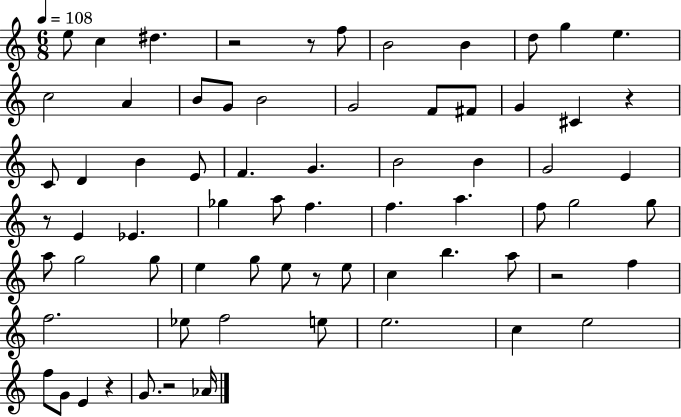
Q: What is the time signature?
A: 6/8